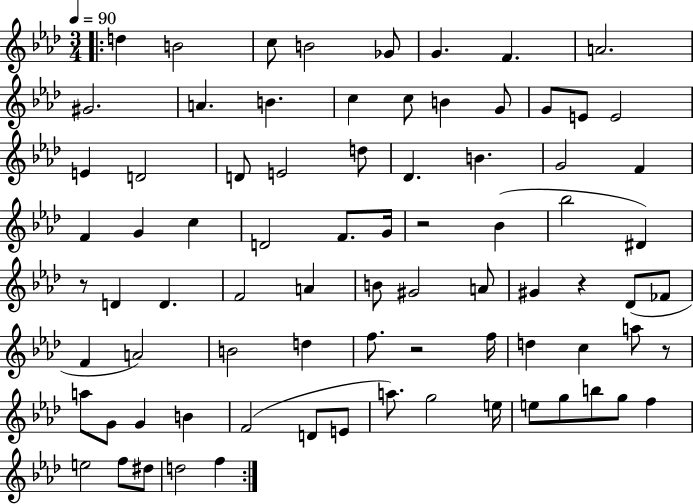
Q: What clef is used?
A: treble